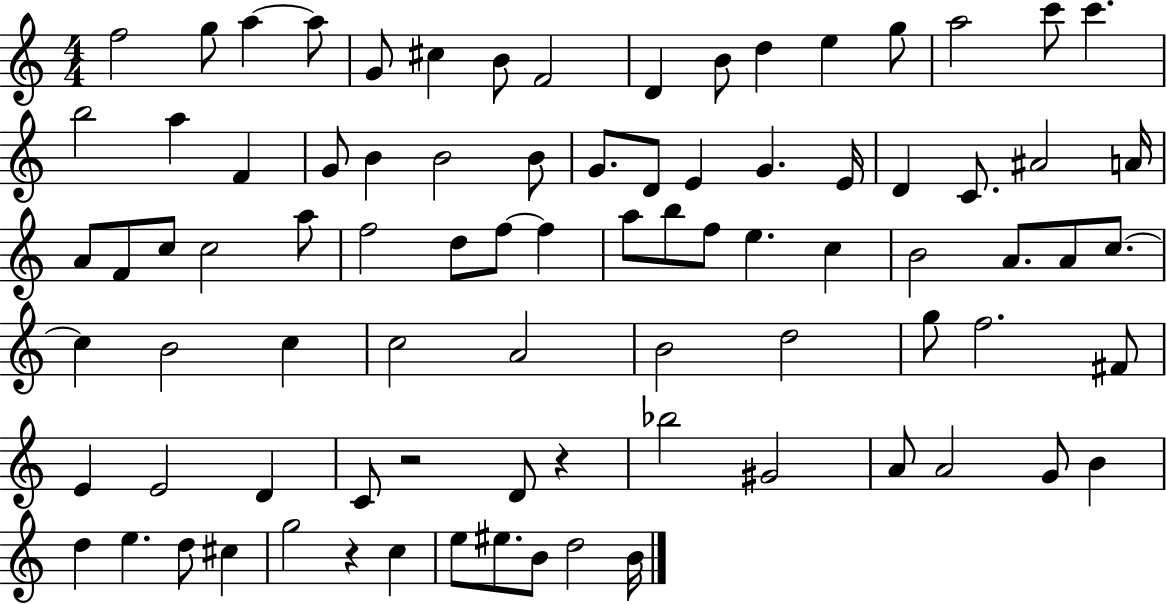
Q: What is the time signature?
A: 4/4